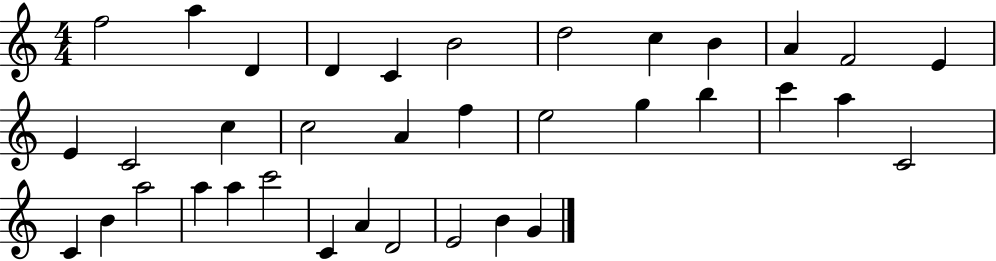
{
  \clef treble
  \numericTimeSignature
  \time 4/4
  \key c \major
  f''2 a''4 d'4 | d'4 c'4 b'2 | d''2 c''4 b'4 | a'4 f'2 e'4 | \break e'4 c'2 c''4 | c''2 a'4 f''4 | e''2 g''4 b''4 | c'''4 a''4 c'2 | \break c'4 b'4 a''2 | a''4 a''4 c'''2 | c'4 a'4 d'2 | e'2 b'4 g'4 | \break \bar "|."
}